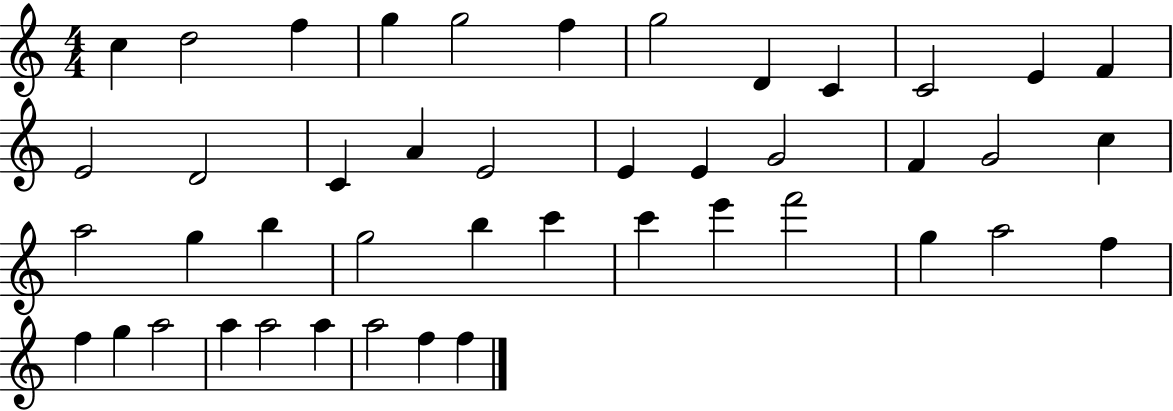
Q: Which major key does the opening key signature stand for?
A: C major